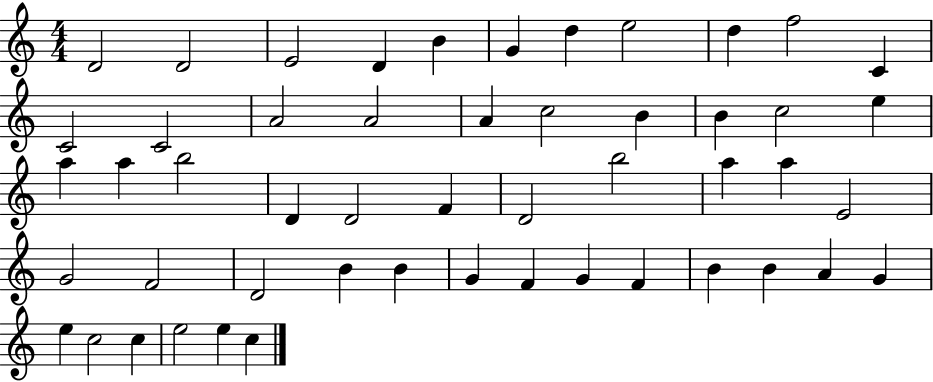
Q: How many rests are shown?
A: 0